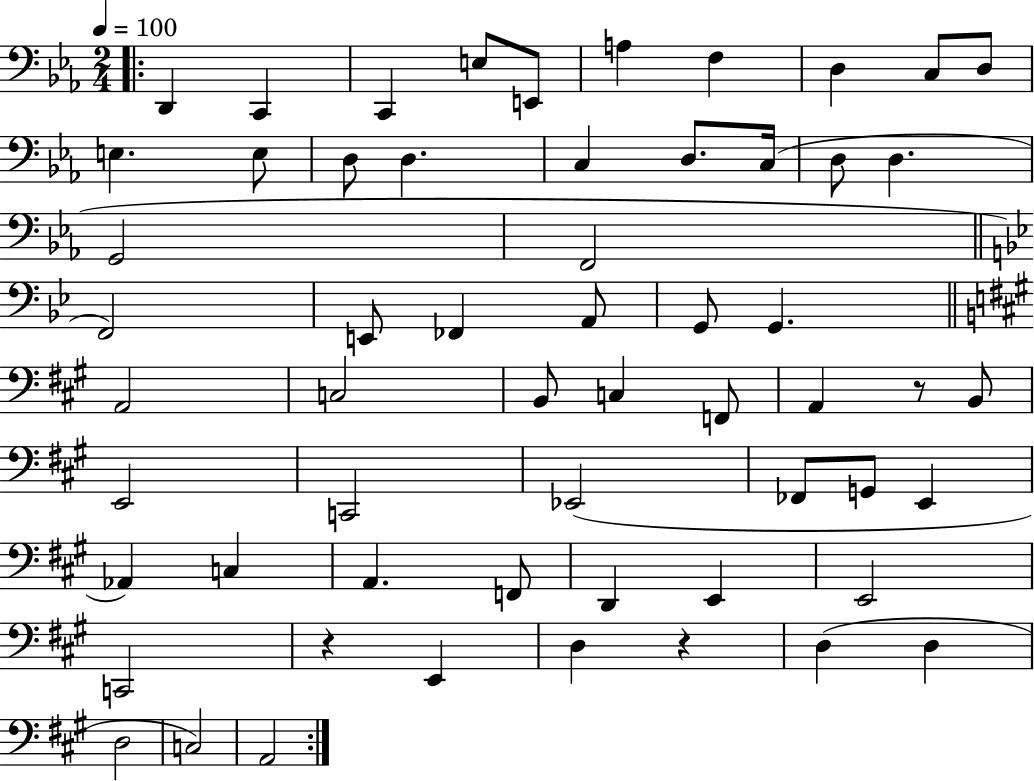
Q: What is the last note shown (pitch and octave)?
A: A2